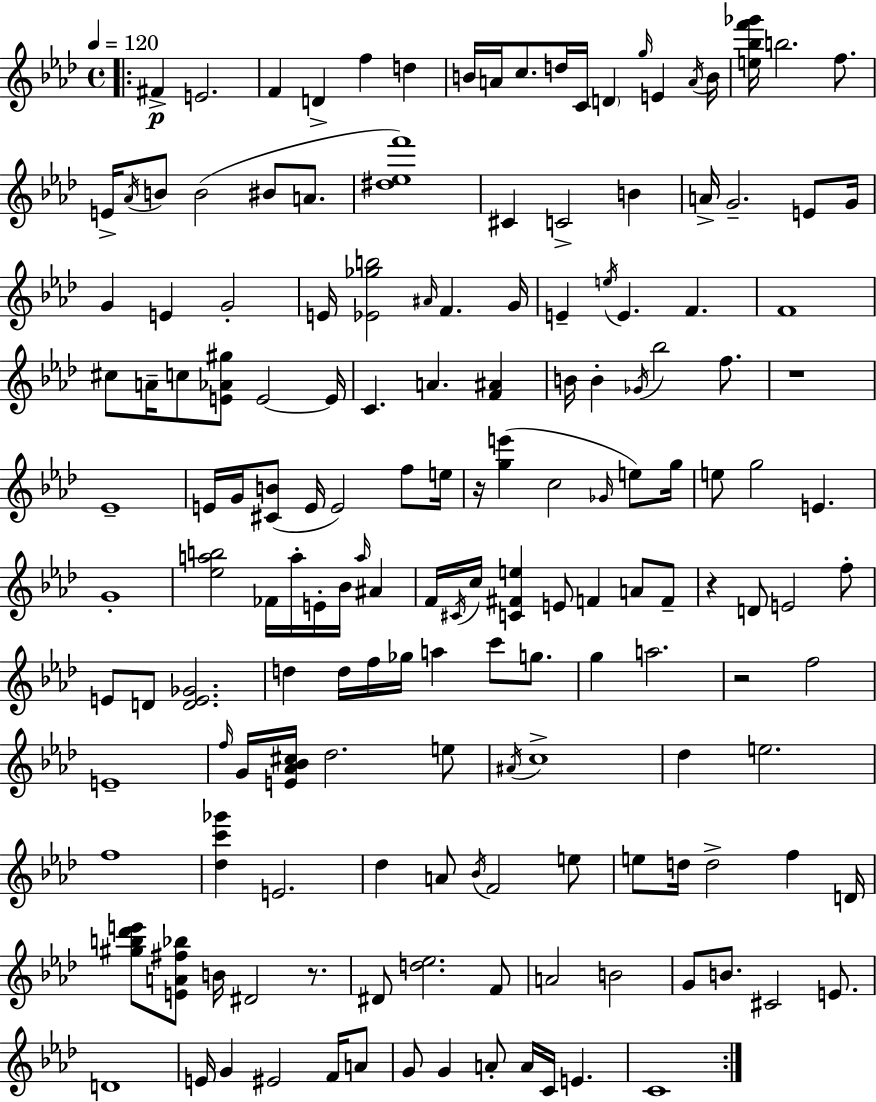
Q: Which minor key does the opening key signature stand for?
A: F minor